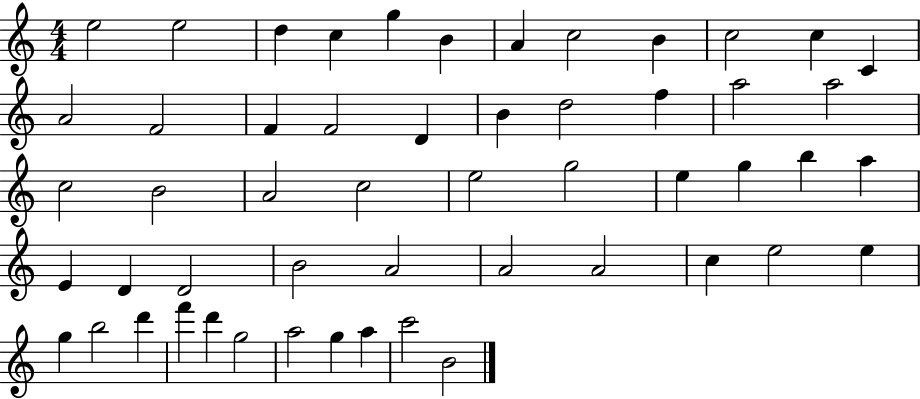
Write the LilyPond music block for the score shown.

{
  \clef treble
  \numericTimeSignature
  \time 4/4
  \key c \major
  e''2 e''2 | d''4 c''4 g''4 b'4 | a'4 c''2 b'4 | c''2 c''4 c'4 | \break a'2 f'2 | f'4 f'2 d'4 | b'4 d''2 f''4 | a''2 a''2 | \break c''2 b'2 | a'2 c''2 | e''2 g''2 | e''4 g''4 b''4 a''4 | \break e'4 d'4 d'2 | b'2 a'2 | a'2 a'2 | c''4 e''2 e''4 | \break g''4 b''2 d'''4 | f'''4 d'''4 g''2 | a''2 g''4 a''4 | c'''2 b'2 | \break \bar "|."
}